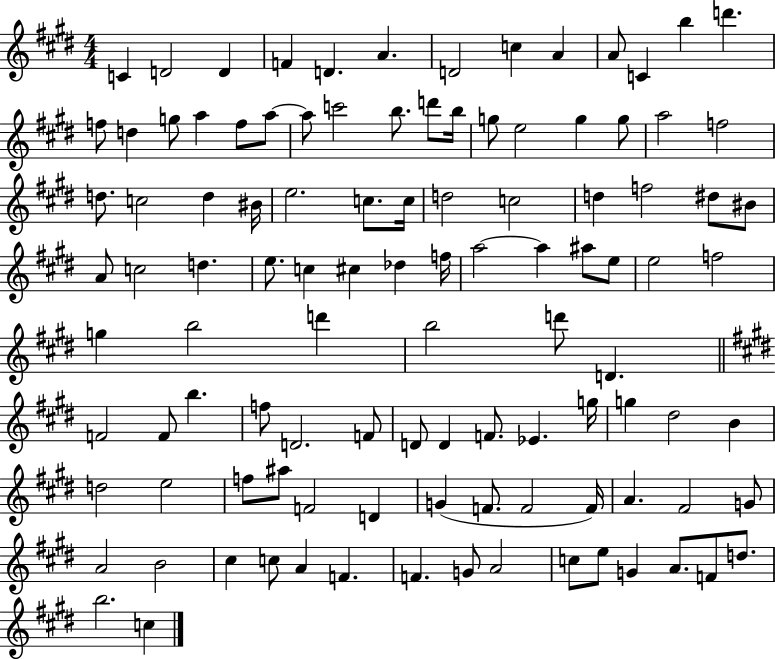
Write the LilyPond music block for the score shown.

{
  \clef treble
  \numericTimeSignature
  \time 4/4
  \key e \major
  c'4 d'2 d'4 | f'4 d'4. a'4. | d'2 c''4 a'4 | a'8 c'4 b''4 d'''4. | \break f''8 d''4 g''8 a''4 f''8 a''8~ | a''8 c'''2 b''8. d'''8 b''16 | g''8 e''2 g''4 g''8 | a''2 f''2 | \break d''8. c''2 d''4 bis'16 | e''2. c''8. c''16 | d''2 c''2 | d''4 f''2 dis''8 bis'8 | \break a'8 c''2 d''4. | e''8. c''4 cis''4 des''4 f''16 | a''2~ a''4 ais''8 e''8 | e''2 f''2 | \break g''4 b''2 d'''4 | b''2 d'''8 d'4. | \bar "||" \break \key e \major f'2 f'8 b''4. | f''8 d'2. f'8 | d'8 d'4 f'8. ees'4. g''16 | g''4 dis''2 b'4 | \break d''2 e''2 | f''8 ais''8 f'2 d'4 | g'4( f'8. f'2 f'16) | a'4. fis'2 g'8 | \break a'2 b'2 | cis''4 c''8 a'4 f'4. | f'4. g'8 a'2 | c''8 e''8 g'4 a'8. f'8 d''8. | \break b''2. c''4 | \bar "|."
}